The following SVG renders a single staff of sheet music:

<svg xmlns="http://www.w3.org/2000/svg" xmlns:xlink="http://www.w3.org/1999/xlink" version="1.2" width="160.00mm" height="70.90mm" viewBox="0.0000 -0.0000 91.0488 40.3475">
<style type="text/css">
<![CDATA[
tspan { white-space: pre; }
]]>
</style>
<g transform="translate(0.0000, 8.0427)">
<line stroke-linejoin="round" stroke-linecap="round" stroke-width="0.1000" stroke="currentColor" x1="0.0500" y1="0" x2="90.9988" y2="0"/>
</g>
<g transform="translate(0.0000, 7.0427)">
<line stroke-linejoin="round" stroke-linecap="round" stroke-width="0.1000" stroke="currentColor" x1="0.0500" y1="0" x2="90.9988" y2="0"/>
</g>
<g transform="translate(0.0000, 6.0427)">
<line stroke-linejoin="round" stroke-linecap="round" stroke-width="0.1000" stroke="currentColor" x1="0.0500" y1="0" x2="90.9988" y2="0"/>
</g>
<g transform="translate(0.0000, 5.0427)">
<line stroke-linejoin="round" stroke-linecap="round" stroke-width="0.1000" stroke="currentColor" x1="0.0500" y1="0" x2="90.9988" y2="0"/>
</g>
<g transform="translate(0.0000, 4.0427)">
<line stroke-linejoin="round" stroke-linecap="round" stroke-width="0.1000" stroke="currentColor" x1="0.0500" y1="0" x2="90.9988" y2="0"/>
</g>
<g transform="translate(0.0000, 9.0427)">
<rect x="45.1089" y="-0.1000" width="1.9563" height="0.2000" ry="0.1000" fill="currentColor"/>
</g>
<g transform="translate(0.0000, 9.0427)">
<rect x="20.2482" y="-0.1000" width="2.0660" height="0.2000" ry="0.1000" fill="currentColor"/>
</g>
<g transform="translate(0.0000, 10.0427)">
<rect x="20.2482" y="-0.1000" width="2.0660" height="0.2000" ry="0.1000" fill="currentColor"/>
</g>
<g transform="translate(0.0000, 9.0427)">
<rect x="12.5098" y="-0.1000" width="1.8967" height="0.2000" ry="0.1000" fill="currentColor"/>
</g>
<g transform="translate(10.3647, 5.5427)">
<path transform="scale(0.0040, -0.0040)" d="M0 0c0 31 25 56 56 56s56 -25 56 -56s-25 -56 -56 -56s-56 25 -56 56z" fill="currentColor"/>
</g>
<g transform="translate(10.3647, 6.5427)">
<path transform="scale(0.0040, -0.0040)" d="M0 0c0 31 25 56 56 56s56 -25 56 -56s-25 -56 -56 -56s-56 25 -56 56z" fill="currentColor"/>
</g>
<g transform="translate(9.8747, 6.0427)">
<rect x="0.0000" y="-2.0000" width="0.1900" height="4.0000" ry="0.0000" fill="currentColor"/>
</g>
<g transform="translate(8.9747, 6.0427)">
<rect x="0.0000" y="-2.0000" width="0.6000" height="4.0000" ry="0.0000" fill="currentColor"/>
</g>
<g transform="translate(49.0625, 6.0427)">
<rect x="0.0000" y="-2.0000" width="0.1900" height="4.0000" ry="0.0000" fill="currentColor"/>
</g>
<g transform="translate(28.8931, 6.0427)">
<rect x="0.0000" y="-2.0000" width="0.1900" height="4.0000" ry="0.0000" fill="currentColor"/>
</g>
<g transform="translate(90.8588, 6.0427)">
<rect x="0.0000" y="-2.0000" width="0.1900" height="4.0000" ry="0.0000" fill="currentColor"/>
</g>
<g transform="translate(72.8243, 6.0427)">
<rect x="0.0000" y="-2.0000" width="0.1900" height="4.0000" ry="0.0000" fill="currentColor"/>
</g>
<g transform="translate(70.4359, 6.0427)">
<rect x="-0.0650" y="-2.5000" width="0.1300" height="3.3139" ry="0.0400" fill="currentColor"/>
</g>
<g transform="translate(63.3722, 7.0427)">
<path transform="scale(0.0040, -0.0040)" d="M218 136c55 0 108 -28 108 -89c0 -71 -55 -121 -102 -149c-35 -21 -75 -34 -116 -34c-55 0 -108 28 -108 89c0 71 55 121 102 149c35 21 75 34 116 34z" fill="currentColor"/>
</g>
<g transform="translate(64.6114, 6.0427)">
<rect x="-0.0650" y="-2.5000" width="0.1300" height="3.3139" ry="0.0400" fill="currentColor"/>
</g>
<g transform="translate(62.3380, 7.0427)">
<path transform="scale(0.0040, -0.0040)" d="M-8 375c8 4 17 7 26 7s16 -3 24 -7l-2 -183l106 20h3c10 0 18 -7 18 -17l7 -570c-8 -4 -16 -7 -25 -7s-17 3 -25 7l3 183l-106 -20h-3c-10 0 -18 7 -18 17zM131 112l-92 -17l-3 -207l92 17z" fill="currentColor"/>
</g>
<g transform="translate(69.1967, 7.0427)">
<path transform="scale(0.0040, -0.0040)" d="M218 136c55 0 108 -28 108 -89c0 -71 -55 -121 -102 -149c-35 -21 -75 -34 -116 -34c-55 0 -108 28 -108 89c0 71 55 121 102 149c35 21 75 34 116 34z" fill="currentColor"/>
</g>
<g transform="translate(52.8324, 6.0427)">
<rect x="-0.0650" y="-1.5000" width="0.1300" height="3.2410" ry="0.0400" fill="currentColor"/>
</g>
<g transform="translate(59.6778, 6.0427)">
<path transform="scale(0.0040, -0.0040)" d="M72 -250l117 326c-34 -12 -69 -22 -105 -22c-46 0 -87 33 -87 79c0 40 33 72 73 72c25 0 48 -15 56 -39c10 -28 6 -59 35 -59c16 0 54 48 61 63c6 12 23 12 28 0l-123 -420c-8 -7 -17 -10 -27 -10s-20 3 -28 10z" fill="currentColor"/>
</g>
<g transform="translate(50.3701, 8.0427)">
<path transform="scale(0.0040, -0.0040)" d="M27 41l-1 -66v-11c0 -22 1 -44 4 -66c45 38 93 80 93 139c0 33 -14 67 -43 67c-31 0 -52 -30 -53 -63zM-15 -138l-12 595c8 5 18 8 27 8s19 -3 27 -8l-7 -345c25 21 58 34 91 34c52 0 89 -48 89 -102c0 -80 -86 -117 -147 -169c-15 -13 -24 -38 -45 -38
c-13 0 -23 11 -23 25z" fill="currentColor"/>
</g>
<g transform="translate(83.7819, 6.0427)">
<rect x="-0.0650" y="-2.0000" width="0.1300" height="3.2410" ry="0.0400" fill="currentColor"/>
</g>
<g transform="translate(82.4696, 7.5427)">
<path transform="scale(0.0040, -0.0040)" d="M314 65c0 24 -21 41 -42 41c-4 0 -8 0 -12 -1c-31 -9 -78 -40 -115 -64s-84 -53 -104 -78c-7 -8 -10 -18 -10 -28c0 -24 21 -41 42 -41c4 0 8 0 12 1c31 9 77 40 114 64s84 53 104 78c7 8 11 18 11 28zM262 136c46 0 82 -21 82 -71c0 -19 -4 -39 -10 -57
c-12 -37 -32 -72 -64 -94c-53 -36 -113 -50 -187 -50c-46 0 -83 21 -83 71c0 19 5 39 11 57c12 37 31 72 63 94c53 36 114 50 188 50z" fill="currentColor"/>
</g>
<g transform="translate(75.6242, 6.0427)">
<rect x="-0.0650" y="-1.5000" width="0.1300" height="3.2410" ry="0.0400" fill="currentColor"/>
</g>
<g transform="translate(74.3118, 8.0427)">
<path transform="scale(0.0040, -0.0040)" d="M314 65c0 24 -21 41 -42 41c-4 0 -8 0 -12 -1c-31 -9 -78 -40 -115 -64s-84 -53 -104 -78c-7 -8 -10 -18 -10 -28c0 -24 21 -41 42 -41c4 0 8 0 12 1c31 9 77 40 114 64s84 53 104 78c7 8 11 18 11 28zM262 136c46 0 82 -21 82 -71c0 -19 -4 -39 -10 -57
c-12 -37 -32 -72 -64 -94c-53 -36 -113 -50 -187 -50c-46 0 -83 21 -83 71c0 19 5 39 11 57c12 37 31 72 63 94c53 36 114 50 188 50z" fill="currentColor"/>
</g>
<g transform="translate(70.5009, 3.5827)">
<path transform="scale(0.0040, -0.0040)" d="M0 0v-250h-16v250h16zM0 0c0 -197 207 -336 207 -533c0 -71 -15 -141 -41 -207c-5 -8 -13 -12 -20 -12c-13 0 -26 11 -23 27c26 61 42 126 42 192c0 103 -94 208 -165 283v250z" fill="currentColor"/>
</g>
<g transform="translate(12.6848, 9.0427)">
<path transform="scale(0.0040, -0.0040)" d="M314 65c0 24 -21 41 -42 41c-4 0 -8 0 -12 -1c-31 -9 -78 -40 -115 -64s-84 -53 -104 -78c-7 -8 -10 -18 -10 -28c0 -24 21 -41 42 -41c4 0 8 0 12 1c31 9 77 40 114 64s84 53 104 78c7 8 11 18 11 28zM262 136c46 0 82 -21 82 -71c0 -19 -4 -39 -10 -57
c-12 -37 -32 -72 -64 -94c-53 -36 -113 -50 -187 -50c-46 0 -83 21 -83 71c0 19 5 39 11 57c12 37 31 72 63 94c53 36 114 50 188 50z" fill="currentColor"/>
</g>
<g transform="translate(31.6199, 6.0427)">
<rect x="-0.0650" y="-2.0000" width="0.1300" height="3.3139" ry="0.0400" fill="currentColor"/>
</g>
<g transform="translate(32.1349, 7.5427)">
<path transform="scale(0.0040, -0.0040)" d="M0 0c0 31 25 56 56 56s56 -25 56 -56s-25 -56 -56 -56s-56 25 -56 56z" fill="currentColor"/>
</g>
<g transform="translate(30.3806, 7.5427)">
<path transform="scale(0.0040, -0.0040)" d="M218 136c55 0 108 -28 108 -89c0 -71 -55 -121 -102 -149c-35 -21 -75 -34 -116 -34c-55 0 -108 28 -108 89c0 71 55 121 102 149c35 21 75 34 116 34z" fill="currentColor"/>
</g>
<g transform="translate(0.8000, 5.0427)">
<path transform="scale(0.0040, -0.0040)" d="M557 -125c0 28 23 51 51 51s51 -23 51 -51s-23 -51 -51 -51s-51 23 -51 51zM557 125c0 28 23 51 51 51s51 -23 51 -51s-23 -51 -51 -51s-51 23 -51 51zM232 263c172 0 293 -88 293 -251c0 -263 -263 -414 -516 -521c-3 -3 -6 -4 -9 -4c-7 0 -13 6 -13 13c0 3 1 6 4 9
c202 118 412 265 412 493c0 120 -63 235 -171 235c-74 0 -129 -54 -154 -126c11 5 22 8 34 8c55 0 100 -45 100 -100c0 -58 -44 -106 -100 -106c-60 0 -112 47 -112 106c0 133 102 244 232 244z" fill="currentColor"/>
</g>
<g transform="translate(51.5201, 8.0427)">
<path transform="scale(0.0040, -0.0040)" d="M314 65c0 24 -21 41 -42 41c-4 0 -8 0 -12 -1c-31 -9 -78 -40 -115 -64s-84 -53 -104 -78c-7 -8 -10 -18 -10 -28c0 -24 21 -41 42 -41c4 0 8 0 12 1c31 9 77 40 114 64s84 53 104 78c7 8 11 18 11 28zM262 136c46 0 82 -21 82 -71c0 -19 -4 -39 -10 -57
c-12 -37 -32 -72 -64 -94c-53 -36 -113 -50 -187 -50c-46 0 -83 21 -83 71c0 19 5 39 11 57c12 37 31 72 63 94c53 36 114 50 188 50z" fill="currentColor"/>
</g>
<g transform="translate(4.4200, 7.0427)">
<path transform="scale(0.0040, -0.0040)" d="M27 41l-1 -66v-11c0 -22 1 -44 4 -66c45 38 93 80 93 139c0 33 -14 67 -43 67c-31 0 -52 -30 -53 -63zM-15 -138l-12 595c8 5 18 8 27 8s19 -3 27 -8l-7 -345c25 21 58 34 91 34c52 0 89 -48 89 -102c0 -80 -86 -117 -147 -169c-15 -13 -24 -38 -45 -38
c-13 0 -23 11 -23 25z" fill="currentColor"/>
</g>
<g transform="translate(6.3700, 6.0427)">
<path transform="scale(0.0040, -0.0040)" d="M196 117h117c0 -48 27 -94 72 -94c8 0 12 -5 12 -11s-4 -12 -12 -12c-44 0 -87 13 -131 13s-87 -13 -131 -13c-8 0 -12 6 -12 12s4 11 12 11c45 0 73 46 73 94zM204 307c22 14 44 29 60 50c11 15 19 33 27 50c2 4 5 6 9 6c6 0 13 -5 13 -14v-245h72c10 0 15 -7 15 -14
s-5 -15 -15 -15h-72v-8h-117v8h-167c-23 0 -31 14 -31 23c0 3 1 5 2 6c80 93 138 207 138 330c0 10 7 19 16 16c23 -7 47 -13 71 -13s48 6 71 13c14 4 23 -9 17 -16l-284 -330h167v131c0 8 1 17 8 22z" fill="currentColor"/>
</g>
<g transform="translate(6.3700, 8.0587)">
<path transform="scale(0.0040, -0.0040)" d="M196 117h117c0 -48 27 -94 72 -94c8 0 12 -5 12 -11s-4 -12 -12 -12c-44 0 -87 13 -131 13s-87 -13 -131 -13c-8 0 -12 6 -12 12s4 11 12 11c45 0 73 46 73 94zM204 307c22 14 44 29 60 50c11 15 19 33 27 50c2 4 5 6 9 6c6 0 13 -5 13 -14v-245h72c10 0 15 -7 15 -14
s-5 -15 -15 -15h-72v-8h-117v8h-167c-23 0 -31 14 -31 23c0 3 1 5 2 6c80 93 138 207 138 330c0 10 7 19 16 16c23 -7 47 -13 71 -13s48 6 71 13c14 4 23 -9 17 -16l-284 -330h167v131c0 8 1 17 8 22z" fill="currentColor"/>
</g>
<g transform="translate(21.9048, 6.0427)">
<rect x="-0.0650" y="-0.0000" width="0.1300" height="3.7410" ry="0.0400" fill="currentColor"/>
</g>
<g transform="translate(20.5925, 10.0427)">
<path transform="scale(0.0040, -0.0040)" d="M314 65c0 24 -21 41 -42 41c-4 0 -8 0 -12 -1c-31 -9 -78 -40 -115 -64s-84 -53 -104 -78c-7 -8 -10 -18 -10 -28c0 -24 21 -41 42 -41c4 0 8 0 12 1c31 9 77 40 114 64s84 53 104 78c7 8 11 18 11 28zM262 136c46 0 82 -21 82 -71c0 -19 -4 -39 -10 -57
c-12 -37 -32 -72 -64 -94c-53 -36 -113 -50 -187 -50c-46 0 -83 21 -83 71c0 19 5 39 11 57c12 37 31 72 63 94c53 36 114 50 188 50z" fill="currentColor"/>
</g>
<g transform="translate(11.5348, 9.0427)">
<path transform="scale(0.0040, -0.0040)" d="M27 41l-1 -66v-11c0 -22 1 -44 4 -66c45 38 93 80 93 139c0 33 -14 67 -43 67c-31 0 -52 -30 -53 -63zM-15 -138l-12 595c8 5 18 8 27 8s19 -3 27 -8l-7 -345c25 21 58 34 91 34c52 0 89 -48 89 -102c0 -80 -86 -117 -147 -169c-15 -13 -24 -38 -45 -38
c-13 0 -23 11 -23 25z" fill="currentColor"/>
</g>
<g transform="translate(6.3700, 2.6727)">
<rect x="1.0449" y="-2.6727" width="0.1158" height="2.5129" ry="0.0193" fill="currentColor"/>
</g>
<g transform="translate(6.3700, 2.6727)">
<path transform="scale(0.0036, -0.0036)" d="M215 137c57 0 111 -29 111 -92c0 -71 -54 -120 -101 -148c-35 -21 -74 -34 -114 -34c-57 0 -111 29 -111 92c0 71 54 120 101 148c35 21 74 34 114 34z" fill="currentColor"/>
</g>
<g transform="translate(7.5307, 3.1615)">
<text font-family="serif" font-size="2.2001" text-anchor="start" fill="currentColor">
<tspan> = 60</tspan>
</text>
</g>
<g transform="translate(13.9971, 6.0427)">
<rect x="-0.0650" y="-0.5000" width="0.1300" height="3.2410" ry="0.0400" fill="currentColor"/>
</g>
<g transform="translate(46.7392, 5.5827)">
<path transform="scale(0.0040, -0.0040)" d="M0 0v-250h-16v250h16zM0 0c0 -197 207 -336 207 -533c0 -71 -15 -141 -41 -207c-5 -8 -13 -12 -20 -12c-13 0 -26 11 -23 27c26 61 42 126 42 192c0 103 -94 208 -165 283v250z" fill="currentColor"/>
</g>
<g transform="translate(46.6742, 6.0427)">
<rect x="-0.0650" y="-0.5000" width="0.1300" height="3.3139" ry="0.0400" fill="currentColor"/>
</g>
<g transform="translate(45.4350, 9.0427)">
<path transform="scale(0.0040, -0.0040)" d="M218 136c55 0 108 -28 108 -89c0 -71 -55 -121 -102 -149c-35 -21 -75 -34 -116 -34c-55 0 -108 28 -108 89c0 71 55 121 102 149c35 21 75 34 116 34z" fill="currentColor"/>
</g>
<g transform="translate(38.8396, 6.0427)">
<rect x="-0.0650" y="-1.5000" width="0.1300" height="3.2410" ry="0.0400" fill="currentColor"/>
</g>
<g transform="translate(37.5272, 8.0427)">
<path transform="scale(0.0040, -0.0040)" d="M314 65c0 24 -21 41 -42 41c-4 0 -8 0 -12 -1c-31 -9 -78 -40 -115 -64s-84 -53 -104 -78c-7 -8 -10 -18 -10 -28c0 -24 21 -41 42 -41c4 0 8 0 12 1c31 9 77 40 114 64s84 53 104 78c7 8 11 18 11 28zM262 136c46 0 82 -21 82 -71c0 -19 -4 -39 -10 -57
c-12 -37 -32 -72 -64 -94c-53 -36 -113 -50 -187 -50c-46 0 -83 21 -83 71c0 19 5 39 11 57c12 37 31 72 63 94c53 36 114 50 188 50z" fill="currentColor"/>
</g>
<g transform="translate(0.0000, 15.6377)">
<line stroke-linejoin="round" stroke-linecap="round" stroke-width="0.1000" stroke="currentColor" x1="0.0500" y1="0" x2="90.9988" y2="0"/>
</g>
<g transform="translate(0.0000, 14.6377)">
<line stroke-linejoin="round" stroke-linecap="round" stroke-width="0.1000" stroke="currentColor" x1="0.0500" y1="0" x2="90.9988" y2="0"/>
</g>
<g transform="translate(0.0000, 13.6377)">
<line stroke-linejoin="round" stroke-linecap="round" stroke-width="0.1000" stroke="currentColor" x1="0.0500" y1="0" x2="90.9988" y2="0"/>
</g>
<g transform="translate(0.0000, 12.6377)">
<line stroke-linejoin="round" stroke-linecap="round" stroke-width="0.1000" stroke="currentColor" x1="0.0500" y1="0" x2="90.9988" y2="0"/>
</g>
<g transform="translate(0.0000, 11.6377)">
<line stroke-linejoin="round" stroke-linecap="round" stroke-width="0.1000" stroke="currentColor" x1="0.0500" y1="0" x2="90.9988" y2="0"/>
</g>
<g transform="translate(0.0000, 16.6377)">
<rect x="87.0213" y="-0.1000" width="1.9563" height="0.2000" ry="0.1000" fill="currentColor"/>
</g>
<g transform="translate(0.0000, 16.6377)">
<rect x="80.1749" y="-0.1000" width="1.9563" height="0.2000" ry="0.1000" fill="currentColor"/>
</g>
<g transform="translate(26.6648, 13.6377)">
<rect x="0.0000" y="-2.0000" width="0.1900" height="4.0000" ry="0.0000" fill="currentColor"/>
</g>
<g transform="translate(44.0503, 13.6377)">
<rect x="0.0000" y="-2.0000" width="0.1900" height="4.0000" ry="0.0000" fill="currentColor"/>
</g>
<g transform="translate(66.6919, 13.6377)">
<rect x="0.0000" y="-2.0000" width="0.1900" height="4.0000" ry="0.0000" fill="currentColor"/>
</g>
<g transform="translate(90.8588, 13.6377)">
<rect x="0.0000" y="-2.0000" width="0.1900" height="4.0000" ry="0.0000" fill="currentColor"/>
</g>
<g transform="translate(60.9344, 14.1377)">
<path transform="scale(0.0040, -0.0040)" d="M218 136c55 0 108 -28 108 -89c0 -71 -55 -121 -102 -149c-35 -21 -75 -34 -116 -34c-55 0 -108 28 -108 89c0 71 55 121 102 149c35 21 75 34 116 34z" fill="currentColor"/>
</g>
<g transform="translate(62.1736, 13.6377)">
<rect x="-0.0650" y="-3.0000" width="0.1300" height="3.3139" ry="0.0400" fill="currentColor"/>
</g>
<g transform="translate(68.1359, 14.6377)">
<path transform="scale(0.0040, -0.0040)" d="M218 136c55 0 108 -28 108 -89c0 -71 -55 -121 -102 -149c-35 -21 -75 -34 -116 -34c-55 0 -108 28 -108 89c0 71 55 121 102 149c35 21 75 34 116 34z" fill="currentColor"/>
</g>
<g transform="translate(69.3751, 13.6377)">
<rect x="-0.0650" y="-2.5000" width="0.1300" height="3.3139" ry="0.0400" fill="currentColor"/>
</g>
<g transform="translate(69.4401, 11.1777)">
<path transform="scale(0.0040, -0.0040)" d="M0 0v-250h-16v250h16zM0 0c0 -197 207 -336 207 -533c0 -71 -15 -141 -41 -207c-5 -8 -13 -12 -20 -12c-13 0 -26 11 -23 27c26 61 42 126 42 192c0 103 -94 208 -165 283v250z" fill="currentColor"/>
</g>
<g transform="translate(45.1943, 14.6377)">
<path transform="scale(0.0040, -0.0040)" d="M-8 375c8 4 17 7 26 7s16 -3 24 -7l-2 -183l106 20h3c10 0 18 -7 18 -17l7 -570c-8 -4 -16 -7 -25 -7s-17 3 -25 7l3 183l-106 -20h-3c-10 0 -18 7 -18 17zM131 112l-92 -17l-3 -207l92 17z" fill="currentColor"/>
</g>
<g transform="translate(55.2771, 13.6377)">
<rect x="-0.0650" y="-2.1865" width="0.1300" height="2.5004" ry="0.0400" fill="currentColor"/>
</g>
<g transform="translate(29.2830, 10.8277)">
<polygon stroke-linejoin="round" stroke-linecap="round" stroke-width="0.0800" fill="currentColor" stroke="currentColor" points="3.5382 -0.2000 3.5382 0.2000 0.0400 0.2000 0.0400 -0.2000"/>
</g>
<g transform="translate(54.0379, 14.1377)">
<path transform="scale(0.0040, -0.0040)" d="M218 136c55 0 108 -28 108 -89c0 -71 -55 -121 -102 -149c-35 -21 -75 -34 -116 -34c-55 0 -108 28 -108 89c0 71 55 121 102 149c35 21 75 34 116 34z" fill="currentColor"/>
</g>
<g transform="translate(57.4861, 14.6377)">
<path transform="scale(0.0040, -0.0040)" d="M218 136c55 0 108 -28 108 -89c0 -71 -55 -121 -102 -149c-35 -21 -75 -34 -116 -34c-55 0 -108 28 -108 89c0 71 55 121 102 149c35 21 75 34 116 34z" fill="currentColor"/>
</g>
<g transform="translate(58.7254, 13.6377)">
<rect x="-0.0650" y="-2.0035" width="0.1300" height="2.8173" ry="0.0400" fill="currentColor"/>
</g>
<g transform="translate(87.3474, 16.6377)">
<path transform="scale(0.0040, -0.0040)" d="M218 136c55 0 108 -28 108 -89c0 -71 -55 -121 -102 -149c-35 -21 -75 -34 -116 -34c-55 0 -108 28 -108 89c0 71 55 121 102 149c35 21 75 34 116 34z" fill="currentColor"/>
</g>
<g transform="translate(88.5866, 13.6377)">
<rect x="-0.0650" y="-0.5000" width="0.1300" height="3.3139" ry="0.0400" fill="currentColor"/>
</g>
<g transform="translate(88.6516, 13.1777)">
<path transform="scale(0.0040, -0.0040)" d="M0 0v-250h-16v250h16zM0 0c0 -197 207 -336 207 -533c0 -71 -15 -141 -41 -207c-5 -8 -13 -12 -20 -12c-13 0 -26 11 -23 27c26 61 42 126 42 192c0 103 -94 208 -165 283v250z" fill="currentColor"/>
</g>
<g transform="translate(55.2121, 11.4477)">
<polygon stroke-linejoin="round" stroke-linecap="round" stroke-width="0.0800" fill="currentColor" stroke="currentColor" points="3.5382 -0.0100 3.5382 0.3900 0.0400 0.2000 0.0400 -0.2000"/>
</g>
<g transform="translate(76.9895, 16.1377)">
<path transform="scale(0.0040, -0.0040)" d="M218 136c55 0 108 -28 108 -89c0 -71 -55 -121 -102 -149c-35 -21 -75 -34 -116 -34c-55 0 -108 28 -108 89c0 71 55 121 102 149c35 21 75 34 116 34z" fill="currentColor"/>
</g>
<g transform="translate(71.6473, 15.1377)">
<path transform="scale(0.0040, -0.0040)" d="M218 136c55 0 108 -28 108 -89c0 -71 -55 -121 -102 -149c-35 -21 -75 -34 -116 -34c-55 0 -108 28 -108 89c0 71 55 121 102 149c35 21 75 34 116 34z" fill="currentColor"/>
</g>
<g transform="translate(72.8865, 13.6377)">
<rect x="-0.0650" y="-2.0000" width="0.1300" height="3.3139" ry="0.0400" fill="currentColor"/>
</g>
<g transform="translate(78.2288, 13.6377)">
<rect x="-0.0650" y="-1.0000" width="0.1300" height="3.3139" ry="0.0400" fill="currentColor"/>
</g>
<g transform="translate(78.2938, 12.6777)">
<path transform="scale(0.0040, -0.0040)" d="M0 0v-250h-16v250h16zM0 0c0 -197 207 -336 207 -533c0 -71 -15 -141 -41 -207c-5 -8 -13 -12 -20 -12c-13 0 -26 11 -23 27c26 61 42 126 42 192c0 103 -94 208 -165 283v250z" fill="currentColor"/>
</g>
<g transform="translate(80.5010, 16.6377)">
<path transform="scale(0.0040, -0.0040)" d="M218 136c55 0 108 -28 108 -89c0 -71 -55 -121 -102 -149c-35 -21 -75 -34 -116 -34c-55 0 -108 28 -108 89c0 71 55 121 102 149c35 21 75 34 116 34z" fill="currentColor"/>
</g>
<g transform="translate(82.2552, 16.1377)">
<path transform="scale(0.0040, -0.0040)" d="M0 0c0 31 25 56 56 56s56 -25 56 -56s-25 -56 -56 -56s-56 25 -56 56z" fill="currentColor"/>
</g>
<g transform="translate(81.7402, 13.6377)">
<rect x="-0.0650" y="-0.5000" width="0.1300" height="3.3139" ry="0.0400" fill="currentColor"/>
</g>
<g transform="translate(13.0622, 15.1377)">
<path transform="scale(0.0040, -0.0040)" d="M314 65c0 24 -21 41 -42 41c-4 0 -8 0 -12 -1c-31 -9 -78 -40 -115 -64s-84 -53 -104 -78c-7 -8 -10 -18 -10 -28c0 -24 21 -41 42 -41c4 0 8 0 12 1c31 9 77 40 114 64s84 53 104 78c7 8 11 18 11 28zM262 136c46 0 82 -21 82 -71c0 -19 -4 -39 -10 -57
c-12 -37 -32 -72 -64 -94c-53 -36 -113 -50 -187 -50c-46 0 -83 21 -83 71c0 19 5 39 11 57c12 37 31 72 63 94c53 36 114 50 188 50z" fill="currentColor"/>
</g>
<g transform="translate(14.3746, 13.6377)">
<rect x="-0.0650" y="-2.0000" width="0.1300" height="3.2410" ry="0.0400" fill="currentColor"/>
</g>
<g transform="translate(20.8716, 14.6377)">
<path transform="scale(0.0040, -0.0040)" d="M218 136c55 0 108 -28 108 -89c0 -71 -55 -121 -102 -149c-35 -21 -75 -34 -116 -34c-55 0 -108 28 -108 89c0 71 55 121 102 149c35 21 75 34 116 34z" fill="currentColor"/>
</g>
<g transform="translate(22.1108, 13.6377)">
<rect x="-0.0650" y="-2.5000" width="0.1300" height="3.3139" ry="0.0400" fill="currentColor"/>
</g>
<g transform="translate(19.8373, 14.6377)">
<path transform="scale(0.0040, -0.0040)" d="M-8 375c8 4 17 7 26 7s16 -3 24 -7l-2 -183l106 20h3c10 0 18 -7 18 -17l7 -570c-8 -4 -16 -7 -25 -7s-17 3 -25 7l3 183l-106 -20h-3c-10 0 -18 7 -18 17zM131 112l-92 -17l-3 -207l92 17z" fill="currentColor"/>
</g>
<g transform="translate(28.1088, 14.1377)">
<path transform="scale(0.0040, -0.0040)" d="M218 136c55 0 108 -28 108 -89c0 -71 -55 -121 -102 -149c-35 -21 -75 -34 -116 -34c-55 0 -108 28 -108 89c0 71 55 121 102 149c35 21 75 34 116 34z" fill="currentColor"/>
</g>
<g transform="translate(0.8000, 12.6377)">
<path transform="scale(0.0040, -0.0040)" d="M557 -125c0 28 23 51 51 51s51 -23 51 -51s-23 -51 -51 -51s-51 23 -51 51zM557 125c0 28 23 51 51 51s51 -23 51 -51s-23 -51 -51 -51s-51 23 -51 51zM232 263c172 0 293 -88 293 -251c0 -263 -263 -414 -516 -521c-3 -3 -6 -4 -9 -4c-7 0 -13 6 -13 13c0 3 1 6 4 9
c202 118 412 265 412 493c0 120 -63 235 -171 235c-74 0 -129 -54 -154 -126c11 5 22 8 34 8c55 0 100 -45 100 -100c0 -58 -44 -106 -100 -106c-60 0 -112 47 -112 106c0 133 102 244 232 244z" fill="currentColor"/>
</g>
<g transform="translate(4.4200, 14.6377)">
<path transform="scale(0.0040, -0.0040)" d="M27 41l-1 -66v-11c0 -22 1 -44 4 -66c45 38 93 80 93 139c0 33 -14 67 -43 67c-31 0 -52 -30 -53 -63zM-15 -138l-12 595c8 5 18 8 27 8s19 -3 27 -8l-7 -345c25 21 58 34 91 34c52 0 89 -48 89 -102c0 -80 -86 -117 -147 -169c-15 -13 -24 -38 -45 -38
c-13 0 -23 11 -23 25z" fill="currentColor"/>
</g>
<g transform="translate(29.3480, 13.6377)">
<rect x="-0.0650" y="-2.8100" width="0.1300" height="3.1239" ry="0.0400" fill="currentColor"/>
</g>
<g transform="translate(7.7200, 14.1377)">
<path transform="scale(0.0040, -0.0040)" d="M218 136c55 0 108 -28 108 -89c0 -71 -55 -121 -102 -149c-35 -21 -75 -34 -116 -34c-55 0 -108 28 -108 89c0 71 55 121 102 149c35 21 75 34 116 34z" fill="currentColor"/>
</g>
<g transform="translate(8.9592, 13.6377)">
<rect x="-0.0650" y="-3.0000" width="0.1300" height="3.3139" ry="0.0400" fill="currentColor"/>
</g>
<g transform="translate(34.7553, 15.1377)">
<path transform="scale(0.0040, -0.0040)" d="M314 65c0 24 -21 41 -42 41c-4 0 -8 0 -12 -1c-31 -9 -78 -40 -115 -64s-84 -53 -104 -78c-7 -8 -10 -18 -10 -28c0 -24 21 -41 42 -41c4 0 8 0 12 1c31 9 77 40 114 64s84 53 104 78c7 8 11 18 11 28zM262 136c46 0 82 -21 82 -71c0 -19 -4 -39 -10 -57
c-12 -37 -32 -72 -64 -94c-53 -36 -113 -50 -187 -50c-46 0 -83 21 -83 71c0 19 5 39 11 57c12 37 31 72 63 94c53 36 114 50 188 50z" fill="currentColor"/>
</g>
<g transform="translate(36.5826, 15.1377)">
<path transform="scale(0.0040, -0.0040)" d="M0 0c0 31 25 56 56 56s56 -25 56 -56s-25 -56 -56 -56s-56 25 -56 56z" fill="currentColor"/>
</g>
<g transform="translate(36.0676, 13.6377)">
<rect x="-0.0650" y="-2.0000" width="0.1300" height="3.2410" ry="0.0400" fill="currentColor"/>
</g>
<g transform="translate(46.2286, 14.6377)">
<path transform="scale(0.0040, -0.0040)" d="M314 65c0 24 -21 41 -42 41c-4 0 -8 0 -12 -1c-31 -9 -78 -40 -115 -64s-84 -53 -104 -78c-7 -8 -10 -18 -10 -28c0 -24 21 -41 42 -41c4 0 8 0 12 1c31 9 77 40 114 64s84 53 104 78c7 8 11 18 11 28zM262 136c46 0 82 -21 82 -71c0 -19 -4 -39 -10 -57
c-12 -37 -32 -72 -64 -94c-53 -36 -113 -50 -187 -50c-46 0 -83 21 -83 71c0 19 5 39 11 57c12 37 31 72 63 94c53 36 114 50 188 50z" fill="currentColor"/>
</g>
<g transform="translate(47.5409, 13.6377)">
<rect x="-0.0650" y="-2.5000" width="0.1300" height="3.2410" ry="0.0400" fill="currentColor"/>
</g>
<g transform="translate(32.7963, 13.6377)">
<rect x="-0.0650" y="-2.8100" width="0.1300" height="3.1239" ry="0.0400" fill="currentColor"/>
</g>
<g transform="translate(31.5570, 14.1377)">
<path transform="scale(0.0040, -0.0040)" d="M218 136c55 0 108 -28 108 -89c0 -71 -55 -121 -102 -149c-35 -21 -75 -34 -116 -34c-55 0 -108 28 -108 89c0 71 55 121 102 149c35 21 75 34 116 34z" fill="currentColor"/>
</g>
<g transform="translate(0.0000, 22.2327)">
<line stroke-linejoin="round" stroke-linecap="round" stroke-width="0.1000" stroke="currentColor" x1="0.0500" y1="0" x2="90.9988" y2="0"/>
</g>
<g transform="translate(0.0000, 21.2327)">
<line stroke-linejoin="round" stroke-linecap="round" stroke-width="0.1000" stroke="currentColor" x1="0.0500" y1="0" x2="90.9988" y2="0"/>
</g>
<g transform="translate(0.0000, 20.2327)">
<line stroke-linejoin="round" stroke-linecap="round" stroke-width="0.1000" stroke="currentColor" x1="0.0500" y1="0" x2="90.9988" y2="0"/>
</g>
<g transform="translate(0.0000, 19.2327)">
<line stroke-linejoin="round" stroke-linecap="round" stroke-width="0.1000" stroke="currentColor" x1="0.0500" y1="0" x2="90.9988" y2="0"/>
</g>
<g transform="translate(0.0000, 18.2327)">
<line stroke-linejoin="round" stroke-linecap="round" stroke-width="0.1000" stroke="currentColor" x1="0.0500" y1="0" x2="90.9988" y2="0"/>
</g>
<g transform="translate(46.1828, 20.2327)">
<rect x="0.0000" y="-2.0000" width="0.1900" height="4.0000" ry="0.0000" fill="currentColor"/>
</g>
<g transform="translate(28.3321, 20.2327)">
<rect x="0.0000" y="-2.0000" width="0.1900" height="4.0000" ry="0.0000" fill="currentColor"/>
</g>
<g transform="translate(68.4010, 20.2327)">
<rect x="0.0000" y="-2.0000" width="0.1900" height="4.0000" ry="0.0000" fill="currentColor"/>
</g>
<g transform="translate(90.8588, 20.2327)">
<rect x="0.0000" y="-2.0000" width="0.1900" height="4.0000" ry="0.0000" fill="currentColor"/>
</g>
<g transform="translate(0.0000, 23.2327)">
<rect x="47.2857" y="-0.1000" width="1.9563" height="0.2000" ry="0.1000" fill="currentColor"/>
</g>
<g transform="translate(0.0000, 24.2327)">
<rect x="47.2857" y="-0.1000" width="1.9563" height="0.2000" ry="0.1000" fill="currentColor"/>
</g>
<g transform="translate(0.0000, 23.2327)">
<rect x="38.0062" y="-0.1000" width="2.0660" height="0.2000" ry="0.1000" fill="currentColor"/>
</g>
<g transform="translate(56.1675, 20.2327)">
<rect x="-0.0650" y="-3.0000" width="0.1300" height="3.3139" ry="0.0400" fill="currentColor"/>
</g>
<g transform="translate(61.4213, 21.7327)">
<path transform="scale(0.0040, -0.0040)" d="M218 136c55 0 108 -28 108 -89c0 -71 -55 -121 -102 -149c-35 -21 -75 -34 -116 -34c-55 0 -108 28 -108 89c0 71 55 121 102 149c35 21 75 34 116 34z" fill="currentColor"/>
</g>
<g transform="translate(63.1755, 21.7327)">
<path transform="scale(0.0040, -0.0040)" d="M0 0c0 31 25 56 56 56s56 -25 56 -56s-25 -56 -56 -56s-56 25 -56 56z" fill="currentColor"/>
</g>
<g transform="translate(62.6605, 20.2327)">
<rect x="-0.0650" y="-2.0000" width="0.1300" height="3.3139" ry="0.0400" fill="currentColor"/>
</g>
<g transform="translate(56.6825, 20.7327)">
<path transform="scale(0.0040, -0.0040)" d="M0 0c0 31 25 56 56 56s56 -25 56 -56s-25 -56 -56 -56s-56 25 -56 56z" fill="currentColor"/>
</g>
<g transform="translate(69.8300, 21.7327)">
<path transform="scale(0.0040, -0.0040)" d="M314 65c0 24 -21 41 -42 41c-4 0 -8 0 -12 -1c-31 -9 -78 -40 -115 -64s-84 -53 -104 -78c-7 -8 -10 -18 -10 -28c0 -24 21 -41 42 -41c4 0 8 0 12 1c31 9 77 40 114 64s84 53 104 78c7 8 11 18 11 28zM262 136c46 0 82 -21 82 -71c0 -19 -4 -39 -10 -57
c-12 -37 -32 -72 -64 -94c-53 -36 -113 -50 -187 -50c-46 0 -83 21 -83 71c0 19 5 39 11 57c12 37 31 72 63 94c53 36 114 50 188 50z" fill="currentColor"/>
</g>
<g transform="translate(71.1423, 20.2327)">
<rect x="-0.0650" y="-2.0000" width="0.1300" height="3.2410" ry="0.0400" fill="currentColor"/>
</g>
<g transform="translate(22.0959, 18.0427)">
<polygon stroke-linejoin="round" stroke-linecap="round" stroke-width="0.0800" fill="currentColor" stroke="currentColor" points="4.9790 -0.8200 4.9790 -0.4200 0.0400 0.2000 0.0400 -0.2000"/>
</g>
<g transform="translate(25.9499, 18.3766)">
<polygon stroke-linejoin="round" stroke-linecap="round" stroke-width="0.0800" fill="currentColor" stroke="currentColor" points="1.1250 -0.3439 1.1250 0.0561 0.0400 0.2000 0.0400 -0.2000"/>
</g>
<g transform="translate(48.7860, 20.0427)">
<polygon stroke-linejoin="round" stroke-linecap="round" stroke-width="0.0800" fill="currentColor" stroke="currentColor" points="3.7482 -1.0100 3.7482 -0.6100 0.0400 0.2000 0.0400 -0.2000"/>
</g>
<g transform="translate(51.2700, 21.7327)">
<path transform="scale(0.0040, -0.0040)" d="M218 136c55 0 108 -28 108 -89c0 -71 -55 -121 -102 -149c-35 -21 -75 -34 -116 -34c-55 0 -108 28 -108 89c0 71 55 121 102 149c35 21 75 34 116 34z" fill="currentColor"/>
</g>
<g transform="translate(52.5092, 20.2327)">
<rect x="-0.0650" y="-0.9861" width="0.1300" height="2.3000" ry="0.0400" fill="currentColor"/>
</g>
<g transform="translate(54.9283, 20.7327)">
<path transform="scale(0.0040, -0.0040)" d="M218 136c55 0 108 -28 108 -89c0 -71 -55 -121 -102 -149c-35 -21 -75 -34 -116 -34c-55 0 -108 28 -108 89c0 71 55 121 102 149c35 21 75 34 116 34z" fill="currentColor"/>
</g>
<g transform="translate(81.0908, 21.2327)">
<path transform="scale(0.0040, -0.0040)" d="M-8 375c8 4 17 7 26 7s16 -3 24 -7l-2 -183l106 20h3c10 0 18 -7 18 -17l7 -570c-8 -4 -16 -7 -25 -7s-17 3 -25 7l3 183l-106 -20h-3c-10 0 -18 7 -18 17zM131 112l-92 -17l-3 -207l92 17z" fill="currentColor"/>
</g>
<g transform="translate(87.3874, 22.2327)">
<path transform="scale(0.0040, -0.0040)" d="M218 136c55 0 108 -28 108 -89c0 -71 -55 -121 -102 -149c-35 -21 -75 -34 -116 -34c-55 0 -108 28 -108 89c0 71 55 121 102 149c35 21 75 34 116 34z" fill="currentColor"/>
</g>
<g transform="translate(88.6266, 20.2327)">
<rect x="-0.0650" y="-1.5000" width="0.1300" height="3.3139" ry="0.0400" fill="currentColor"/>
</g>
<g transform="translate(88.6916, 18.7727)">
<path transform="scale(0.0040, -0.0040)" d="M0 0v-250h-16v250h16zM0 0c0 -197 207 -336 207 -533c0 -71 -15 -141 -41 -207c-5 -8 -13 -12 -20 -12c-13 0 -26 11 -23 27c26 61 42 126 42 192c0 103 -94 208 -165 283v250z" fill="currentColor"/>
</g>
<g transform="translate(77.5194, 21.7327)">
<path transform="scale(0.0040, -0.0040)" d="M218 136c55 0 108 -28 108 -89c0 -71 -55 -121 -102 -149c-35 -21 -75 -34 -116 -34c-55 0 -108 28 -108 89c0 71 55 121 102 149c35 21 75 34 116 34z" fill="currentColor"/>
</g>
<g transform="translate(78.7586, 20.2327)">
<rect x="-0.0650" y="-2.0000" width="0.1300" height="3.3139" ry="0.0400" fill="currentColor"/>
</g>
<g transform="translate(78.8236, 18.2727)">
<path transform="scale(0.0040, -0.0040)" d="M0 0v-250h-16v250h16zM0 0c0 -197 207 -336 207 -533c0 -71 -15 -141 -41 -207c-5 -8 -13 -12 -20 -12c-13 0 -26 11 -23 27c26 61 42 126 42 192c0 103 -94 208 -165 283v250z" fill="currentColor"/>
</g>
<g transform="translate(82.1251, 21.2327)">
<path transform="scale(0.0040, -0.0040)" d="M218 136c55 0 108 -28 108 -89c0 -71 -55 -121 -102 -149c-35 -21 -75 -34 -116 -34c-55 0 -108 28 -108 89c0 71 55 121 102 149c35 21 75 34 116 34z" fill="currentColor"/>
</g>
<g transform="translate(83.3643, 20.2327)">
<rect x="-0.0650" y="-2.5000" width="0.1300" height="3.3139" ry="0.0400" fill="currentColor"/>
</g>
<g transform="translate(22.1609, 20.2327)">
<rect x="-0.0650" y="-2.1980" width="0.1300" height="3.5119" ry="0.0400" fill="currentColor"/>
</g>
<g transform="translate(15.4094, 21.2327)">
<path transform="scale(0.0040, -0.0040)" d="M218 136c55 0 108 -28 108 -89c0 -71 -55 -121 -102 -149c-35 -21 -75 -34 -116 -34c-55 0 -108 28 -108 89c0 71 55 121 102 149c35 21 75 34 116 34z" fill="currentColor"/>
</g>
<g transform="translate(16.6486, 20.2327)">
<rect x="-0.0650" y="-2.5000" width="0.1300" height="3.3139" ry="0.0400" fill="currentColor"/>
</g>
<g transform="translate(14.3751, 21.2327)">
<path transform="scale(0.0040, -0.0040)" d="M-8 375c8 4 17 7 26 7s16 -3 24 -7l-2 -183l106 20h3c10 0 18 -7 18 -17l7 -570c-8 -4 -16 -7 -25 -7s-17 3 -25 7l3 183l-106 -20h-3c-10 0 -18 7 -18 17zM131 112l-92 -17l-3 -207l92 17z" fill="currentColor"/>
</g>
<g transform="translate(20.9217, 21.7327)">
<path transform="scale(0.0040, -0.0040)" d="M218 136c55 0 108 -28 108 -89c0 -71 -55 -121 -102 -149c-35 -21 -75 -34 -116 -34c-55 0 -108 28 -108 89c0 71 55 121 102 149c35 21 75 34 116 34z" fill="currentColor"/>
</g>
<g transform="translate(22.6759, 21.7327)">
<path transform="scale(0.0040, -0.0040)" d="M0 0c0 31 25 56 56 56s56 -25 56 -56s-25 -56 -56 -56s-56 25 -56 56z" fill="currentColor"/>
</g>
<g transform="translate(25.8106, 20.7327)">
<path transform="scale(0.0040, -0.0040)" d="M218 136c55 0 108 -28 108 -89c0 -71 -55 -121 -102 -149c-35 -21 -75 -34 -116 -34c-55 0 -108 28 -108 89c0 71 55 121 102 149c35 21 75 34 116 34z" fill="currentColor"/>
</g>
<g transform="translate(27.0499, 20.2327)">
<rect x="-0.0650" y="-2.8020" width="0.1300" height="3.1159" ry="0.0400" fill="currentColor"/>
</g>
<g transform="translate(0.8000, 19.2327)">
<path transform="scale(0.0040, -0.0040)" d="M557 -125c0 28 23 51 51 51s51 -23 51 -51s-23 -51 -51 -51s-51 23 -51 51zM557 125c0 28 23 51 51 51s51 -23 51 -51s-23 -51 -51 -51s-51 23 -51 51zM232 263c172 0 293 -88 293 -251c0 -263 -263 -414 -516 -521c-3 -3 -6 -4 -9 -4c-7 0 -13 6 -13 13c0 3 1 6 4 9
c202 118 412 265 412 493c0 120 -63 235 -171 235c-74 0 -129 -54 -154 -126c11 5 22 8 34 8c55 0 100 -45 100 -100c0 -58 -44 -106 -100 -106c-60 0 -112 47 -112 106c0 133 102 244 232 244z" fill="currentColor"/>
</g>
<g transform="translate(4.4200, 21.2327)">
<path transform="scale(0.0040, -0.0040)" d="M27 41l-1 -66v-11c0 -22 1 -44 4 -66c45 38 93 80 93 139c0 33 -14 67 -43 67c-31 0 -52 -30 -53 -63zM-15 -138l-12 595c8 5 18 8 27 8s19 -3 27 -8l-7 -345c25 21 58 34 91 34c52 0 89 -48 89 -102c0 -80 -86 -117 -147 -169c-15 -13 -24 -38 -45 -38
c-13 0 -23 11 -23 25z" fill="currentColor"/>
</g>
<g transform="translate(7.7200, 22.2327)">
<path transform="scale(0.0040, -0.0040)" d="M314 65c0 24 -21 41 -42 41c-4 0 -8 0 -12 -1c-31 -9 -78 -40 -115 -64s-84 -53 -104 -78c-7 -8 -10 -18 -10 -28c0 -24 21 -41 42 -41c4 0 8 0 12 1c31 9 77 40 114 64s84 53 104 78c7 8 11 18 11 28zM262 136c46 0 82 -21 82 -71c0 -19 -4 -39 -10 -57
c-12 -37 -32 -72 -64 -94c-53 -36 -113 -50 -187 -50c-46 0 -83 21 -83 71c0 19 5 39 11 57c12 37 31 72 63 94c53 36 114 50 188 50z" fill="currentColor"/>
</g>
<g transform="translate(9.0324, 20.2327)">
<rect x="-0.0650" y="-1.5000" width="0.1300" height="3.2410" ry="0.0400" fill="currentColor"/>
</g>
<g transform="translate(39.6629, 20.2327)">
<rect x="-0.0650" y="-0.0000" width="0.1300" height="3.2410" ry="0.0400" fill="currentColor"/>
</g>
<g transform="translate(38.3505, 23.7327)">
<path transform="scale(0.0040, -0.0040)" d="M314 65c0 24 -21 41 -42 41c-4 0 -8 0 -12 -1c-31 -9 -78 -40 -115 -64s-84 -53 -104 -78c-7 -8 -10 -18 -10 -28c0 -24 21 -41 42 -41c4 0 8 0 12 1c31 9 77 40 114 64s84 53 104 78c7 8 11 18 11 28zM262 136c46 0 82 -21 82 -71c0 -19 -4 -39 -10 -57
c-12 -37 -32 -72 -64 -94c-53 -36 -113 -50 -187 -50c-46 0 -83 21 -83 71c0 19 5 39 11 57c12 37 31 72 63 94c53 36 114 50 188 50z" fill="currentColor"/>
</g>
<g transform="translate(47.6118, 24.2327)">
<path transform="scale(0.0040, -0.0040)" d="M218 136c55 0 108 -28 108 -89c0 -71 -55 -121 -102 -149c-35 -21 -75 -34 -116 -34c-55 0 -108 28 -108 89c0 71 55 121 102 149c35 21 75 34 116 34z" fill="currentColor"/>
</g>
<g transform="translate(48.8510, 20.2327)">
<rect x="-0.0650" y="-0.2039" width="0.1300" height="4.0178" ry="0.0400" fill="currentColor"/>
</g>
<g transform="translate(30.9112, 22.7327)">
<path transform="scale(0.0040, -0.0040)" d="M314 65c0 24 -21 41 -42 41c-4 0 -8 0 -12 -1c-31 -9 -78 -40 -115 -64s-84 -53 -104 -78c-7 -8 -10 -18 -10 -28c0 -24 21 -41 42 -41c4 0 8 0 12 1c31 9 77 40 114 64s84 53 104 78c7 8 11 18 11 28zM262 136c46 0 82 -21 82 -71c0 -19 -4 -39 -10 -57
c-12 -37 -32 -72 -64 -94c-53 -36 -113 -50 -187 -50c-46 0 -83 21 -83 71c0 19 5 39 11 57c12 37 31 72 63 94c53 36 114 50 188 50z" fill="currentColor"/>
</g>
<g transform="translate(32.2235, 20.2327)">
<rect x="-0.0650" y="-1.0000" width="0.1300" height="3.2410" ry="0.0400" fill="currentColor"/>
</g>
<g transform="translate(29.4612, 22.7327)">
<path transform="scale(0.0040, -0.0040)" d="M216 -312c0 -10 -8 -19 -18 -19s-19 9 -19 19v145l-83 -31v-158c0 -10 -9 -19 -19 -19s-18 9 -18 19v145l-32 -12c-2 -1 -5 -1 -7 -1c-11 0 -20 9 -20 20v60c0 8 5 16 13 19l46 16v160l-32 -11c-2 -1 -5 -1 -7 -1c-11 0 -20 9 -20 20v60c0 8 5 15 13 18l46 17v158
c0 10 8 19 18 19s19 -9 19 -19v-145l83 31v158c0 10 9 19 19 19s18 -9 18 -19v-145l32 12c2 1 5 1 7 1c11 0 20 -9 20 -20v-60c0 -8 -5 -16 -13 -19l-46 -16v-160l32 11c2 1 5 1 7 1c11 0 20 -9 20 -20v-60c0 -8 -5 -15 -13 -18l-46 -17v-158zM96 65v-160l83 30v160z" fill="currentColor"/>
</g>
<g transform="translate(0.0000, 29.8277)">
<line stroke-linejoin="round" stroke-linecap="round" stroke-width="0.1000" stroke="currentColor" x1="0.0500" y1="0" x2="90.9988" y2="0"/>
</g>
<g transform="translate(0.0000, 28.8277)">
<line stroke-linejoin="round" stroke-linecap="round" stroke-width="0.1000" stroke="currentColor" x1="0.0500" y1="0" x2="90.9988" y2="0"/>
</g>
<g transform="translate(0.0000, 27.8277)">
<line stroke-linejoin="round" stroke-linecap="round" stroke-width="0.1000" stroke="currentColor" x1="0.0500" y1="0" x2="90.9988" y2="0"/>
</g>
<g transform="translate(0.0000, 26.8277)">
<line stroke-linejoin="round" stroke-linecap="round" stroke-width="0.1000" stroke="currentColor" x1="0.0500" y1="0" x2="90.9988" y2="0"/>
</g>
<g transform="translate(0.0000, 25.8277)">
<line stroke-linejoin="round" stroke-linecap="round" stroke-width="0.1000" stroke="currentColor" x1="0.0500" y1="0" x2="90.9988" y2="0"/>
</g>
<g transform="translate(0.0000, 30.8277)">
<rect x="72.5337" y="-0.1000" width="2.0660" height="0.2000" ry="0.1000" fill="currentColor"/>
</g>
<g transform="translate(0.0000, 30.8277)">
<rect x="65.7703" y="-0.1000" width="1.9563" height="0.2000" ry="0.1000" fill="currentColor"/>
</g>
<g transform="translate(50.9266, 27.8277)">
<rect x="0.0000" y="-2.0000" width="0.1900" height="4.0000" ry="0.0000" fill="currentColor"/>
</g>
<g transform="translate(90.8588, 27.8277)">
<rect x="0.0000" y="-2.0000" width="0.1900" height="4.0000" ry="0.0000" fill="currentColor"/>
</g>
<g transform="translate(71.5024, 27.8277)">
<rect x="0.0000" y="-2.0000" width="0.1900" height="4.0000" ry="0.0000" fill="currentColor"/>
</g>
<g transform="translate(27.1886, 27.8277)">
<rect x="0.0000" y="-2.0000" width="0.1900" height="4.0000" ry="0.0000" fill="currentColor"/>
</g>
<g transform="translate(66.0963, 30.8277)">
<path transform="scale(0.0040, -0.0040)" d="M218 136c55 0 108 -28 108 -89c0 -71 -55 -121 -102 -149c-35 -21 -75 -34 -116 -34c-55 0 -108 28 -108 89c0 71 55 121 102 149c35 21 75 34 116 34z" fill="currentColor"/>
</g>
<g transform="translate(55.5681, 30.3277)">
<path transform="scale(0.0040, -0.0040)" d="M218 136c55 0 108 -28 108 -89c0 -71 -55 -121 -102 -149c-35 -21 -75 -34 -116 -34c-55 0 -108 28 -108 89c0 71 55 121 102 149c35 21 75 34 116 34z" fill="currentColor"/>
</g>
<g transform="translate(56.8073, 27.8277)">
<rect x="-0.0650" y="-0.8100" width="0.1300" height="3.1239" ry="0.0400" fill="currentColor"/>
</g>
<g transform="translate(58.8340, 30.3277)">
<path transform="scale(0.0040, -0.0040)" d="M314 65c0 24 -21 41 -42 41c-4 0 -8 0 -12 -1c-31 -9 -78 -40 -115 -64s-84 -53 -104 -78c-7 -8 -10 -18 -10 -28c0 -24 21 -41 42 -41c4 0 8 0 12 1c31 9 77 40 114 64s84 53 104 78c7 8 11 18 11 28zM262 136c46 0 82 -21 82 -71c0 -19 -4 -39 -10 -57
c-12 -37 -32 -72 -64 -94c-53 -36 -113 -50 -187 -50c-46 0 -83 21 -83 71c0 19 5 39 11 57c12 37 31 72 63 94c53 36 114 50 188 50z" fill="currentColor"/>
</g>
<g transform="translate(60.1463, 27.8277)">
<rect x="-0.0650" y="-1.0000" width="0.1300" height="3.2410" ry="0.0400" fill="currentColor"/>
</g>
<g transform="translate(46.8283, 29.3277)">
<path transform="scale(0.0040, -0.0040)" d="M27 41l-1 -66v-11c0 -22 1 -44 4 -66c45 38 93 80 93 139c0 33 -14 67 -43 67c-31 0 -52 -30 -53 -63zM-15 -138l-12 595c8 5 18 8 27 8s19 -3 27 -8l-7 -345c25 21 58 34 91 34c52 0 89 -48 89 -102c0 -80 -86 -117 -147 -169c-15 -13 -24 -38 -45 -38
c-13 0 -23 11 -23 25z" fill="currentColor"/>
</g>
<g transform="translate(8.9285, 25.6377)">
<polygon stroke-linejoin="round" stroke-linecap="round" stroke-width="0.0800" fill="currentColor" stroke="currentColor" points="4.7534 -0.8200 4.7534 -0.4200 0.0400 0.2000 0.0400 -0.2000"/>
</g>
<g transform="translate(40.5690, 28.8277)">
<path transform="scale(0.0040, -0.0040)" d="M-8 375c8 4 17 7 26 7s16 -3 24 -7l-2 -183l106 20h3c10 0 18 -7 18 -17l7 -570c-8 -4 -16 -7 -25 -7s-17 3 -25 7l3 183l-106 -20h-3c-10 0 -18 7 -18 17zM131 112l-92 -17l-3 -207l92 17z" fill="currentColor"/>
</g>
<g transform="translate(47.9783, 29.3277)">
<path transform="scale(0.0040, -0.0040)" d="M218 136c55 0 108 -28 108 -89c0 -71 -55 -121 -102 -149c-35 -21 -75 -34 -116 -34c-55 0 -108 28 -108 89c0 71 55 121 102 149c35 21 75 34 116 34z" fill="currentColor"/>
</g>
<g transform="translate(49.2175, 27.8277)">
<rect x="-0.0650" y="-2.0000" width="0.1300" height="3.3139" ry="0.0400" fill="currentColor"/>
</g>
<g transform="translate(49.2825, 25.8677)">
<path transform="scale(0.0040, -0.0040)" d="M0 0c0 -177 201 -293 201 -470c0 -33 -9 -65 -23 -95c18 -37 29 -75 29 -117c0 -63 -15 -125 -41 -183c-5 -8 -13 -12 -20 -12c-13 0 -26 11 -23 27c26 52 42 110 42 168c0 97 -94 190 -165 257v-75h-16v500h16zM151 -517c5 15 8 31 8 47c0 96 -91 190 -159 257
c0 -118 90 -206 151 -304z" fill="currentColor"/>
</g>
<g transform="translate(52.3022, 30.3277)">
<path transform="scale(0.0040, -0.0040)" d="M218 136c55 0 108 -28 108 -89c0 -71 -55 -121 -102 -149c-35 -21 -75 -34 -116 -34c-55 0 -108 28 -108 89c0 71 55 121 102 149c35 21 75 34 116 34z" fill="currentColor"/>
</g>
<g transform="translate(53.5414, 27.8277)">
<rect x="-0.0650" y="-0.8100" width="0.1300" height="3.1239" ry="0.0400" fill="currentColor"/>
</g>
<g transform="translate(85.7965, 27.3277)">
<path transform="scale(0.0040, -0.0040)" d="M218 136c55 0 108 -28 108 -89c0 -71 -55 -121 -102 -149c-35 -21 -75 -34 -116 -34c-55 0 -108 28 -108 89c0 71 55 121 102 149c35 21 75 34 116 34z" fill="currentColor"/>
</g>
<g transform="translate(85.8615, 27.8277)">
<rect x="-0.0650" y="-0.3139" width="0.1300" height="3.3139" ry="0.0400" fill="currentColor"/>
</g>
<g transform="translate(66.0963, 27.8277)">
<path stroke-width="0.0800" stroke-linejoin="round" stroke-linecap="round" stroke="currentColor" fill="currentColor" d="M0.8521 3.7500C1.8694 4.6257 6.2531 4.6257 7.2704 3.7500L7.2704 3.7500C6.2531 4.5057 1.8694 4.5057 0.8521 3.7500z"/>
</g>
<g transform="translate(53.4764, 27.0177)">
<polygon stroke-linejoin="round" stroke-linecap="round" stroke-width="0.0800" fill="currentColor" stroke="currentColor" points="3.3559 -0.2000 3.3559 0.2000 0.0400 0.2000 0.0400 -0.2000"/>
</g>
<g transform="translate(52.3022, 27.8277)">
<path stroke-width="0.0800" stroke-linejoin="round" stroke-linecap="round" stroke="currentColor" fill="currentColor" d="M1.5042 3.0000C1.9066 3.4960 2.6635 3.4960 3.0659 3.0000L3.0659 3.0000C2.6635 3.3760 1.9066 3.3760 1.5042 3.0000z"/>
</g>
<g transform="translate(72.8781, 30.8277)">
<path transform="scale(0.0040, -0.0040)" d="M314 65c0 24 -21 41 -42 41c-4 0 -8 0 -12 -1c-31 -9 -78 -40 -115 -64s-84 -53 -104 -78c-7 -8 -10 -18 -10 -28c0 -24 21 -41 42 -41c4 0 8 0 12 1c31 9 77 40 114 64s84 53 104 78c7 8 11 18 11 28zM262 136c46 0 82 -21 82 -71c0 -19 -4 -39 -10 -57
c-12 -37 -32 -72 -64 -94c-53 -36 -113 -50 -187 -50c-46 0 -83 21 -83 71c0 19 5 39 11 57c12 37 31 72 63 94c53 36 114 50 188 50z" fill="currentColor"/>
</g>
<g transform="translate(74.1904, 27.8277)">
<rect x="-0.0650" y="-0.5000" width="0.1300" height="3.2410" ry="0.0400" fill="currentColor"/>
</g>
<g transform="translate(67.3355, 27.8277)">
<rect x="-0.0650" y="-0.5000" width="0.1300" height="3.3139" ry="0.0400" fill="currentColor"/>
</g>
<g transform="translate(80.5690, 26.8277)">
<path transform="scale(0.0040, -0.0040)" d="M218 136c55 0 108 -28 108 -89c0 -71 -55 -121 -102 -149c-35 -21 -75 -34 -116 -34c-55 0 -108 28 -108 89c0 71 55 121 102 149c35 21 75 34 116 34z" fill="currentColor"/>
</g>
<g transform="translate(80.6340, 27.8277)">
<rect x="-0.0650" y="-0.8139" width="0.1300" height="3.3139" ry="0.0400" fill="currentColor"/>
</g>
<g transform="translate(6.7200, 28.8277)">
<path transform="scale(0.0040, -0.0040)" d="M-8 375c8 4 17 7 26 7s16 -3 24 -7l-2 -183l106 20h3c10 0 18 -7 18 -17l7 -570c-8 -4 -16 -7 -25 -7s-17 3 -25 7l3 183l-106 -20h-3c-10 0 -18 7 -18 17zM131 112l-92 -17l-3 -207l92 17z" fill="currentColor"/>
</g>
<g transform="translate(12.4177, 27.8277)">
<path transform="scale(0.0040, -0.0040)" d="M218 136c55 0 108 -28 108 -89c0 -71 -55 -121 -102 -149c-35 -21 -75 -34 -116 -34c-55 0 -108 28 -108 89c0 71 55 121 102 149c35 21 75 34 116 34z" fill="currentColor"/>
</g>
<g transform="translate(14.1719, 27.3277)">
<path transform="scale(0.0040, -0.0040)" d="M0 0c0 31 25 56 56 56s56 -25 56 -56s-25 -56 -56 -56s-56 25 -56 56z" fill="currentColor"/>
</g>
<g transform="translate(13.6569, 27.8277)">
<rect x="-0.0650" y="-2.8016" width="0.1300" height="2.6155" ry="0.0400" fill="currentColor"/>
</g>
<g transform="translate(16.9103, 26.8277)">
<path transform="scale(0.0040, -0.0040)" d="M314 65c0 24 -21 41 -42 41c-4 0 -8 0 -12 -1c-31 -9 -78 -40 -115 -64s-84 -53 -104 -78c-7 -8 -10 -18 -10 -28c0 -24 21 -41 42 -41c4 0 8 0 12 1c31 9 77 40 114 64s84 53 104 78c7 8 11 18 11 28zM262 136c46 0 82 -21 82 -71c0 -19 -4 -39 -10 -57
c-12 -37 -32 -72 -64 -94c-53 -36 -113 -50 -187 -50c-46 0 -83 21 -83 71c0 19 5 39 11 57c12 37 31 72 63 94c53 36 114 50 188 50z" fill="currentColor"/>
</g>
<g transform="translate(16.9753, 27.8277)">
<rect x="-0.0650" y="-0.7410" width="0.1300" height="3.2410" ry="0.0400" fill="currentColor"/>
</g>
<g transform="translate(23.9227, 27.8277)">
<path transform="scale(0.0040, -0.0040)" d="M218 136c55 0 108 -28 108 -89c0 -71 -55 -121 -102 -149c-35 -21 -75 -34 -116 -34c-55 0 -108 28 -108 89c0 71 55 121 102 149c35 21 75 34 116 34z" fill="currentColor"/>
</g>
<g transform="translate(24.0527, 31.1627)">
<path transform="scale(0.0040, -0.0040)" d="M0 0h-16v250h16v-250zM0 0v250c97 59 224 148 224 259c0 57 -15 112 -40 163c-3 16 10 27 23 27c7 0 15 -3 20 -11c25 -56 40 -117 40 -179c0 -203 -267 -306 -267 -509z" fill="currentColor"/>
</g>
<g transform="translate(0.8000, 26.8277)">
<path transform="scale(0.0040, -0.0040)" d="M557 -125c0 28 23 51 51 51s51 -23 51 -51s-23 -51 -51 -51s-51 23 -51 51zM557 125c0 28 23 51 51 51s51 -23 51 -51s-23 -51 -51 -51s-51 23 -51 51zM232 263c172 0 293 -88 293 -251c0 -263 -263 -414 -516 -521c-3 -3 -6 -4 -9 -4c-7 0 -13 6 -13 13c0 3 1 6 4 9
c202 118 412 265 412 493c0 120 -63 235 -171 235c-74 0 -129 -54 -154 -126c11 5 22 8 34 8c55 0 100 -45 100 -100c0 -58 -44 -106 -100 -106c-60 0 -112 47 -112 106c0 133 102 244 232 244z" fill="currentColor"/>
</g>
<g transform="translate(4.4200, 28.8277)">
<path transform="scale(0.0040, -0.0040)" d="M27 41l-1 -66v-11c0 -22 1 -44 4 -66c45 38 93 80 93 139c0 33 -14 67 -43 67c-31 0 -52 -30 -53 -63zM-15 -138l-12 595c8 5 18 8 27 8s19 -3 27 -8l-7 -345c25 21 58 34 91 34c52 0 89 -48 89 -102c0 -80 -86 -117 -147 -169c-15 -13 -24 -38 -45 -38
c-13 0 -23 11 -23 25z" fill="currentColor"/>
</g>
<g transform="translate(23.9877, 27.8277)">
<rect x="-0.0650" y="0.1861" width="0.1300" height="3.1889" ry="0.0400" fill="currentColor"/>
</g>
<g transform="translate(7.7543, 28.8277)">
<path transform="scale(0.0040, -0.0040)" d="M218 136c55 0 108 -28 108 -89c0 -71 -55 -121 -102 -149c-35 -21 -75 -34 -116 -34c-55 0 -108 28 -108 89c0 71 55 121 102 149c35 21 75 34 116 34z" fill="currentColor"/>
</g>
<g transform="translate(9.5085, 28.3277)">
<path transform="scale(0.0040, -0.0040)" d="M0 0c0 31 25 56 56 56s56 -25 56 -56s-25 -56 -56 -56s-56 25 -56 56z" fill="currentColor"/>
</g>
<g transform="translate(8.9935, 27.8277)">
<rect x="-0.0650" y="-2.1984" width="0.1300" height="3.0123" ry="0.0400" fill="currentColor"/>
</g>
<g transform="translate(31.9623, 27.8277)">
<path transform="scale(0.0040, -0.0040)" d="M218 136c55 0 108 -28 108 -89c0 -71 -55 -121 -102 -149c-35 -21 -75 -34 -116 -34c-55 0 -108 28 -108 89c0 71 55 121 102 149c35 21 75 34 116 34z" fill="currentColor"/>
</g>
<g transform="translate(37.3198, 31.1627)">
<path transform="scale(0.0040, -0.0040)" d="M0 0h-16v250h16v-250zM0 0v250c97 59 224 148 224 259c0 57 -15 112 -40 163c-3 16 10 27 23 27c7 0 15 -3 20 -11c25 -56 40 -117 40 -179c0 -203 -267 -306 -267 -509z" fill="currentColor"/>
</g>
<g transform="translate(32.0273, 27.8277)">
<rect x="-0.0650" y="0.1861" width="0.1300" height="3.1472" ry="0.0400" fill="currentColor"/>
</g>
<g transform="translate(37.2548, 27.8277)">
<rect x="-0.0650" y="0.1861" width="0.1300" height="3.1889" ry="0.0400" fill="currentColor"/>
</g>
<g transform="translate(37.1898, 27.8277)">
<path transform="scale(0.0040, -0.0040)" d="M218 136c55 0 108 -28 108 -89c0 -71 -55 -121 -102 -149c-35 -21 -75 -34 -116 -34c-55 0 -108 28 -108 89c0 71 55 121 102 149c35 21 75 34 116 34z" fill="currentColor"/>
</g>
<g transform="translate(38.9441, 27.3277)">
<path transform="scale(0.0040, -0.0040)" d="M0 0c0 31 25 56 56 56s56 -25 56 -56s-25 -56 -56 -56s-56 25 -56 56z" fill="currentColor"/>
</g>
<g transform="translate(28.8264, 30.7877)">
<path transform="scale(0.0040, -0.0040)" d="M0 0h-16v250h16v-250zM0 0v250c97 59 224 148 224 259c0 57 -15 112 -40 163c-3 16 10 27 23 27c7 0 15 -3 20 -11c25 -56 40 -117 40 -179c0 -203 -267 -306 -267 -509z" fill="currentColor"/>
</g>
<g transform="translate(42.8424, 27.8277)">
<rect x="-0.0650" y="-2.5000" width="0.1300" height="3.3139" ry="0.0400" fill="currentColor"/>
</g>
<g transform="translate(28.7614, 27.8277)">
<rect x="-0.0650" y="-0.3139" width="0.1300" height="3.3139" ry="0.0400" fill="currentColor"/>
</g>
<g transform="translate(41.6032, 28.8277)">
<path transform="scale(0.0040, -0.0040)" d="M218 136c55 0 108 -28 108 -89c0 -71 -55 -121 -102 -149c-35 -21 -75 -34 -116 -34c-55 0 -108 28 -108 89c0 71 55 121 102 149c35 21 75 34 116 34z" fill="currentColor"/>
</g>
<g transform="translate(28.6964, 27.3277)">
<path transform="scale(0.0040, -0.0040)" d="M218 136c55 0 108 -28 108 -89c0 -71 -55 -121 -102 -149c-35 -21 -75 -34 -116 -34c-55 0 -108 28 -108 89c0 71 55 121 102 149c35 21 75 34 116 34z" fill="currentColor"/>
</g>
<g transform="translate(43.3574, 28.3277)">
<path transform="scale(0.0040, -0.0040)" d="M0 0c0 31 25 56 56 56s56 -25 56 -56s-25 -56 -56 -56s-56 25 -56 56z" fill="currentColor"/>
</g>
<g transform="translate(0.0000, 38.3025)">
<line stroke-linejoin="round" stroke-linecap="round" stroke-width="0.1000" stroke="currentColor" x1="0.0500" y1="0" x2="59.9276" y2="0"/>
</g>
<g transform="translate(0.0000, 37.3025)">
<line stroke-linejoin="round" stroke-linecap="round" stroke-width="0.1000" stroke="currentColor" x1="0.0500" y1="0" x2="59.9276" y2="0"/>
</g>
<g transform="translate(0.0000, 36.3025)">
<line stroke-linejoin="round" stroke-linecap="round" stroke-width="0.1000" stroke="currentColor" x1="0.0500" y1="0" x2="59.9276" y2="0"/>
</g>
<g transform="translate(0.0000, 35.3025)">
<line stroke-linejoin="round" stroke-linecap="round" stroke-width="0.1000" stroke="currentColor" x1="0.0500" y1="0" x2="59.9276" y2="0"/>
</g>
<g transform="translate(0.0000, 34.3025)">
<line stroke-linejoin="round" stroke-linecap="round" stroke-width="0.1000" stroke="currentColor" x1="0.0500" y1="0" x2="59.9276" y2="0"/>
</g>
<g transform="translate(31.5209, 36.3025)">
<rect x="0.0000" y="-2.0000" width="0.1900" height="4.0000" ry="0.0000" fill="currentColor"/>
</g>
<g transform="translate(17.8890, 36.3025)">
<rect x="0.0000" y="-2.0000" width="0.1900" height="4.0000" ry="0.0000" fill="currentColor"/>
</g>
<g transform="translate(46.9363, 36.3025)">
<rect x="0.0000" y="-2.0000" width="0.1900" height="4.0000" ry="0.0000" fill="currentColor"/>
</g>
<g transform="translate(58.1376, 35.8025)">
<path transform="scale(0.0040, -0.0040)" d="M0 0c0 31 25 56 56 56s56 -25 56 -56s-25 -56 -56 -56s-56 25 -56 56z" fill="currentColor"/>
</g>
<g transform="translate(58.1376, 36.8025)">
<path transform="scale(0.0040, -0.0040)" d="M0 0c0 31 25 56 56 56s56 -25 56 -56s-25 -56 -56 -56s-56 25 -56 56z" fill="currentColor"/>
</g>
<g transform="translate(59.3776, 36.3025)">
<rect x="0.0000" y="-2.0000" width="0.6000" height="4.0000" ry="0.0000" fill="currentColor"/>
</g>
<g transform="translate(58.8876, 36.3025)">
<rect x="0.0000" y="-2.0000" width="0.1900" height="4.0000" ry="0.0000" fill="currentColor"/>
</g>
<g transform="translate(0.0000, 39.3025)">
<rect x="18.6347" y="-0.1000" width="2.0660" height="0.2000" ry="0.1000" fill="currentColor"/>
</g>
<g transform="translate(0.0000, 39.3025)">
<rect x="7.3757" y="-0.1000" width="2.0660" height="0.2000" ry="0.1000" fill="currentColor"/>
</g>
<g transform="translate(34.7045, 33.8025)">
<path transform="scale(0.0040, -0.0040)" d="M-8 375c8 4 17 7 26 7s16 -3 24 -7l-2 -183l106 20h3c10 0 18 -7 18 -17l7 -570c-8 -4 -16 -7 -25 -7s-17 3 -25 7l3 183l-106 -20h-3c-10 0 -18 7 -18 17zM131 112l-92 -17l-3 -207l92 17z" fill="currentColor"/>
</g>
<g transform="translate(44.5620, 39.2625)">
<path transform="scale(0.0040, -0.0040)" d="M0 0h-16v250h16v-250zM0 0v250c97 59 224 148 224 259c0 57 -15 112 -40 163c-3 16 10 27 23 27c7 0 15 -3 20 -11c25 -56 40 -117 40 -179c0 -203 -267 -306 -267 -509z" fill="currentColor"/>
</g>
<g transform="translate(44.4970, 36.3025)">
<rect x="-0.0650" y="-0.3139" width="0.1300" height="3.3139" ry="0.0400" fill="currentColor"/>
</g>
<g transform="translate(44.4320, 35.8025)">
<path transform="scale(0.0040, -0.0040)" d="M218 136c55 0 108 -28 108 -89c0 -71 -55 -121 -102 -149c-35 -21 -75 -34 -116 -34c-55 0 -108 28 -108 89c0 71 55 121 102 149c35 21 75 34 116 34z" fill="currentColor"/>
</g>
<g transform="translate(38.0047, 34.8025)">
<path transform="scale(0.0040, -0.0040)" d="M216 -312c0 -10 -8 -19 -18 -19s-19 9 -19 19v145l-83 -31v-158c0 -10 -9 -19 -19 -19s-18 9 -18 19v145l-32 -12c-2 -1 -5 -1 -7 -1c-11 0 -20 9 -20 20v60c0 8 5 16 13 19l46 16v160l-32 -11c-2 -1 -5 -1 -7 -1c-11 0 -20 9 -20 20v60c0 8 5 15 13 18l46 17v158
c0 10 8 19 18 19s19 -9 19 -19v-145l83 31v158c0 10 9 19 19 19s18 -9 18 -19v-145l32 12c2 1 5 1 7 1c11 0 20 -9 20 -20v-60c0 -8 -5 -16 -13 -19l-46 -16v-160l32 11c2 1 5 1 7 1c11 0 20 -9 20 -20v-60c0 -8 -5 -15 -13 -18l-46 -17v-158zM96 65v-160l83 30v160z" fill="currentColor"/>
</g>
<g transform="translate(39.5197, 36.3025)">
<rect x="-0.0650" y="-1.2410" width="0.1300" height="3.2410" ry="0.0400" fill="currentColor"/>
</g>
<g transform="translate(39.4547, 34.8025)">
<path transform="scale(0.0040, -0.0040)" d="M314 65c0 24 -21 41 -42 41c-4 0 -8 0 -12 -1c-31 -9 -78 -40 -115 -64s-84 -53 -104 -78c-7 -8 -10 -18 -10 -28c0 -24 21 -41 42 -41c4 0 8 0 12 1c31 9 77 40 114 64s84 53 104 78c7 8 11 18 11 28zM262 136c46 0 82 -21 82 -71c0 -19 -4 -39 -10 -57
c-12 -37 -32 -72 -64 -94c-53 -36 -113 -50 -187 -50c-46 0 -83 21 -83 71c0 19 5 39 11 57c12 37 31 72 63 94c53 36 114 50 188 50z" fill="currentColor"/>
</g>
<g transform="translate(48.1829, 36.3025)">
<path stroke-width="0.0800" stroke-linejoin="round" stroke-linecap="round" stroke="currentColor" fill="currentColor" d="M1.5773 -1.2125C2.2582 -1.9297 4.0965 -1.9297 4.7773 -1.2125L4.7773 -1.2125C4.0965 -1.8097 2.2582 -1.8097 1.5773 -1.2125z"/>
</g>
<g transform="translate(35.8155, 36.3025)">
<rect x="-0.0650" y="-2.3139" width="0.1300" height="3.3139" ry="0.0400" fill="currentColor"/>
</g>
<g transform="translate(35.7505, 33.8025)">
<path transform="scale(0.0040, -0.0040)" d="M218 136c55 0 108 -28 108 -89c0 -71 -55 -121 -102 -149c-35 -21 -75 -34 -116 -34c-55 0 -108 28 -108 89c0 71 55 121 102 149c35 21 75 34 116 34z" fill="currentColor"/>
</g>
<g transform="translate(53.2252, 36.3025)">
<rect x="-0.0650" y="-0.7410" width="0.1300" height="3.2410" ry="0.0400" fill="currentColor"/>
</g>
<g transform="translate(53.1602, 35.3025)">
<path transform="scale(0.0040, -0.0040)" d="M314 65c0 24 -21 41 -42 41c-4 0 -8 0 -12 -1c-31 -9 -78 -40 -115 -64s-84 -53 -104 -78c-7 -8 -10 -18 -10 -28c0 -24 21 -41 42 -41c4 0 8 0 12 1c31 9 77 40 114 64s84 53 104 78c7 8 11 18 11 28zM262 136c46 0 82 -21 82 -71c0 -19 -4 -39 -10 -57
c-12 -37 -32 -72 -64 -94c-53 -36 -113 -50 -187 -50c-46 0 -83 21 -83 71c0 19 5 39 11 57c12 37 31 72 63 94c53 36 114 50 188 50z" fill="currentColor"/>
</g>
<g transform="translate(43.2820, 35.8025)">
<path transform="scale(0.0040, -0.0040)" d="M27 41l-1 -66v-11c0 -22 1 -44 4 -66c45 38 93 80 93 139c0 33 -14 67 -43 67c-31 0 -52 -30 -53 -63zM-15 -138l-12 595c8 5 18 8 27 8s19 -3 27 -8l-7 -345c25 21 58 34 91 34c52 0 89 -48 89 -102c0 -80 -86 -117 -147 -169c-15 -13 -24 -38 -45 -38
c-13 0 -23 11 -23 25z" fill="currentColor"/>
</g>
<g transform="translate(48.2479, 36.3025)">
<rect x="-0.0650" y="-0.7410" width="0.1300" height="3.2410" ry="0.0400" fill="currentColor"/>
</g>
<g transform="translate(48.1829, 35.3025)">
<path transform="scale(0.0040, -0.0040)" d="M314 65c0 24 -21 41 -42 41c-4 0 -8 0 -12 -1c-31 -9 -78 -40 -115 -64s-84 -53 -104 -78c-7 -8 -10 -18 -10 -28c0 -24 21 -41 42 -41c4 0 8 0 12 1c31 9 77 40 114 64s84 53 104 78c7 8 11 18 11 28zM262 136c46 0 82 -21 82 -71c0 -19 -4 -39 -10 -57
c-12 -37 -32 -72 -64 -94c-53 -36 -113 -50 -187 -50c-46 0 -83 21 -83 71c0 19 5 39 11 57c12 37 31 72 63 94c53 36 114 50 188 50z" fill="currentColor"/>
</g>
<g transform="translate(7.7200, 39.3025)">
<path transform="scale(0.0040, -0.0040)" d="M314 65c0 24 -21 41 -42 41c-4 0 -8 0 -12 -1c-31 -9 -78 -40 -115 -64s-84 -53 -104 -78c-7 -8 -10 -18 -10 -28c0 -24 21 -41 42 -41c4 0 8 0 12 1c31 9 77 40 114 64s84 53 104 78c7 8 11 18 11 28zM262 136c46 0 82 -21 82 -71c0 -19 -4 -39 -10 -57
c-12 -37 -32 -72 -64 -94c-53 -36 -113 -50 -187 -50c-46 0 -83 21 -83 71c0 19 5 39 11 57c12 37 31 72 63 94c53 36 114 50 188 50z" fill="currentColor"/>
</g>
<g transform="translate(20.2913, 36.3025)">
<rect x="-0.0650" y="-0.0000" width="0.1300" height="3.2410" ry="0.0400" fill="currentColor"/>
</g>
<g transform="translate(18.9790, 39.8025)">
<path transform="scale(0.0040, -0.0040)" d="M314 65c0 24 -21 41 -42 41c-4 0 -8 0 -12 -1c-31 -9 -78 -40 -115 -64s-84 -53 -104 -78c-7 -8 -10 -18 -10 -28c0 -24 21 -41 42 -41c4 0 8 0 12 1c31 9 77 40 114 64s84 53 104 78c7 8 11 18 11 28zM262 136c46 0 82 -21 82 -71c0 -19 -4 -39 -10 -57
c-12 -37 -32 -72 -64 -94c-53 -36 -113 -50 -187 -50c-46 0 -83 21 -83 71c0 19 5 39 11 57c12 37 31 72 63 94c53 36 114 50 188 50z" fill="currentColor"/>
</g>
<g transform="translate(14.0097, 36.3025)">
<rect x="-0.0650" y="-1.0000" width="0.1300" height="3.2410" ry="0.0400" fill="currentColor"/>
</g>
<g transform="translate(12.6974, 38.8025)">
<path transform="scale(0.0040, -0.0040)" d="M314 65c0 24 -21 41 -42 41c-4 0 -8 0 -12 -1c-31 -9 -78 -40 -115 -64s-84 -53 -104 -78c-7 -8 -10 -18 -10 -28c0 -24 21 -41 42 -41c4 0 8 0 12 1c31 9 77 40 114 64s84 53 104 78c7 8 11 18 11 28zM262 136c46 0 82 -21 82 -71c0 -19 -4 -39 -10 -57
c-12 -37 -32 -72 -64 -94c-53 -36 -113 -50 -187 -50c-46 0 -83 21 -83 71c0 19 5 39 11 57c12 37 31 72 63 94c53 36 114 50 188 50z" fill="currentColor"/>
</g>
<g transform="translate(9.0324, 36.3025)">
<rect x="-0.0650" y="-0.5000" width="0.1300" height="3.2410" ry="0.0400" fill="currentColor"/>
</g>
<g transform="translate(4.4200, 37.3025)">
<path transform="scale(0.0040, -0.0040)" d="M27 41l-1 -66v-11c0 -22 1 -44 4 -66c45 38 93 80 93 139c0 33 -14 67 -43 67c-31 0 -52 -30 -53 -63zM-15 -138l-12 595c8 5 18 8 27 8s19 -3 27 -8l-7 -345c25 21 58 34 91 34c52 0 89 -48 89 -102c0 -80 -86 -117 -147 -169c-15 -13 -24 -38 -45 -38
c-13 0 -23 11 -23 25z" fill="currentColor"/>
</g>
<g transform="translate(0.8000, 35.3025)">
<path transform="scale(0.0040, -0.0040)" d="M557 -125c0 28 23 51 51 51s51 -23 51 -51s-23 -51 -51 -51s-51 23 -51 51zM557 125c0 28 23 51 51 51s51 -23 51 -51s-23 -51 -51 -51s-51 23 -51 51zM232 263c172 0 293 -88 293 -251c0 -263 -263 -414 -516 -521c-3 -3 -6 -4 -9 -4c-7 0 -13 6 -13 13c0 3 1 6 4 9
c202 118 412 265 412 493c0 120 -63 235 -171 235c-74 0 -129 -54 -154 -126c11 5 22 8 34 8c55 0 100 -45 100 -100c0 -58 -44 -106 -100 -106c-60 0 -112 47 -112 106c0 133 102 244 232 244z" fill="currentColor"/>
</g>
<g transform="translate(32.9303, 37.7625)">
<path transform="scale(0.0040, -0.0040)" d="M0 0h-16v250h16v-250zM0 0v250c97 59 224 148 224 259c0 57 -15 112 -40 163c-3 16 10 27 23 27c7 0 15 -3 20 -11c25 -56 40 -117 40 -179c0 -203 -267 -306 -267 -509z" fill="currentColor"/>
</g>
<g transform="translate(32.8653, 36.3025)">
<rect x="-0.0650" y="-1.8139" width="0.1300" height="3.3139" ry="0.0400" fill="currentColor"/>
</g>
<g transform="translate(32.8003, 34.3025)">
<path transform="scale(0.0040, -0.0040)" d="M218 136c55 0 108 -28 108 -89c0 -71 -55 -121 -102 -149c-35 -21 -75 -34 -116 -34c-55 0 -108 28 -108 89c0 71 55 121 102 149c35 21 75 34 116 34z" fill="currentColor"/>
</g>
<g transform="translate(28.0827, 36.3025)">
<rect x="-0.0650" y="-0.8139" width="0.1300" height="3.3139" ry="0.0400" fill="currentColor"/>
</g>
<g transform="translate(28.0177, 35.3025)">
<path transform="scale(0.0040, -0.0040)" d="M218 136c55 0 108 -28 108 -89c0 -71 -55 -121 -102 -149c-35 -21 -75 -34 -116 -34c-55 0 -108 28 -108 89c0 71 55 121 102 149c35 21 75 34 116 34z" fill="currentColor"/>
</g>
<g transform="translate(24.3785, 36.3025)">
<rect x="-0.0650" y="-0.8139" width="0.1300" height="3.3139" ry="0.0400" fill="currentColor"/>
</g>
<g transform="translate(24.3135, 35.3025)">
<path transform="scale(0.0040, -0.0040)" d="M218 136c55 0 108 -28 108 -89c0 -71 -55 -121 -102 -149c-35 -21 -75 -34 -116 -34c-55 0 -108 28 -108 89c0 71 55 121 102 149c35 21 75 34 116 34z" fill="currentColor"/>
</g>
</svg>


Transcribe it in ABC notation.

X:1
T:
M:4/4
L:1/8
Q:1/4=60
K:F clef=bass
|: _E,,4 C,,4 | A,,3 G,,4 E,, | _G,,4 z =B,,2 =B,, | G,,4 A,,4 |
C,2 A,,4 =B,,2 | C, C, A,,6 | =B,,4 C, =B,, C,2 | B,, A,,2 F,, E,,3 E,, |
G,,4 =B,,2 A,,3/2 C,/2 | ^F,,4 D,,4 | C,, A,, C,3 A,,3 | A,,4 A,, =B,,2 G,, |
=B,,3/2 D,3/2 F,4 D, | E, D,2 D,3/2 =B,,3 _A,,/2 | F,,- F,, F,,4 E,,2- | E,,4 F,2 E,2 |
E,,4 F,,4 | D,,4 F,2 F,2 | A, =B,2 ^G,4 _E, | F,4- F,4 :|